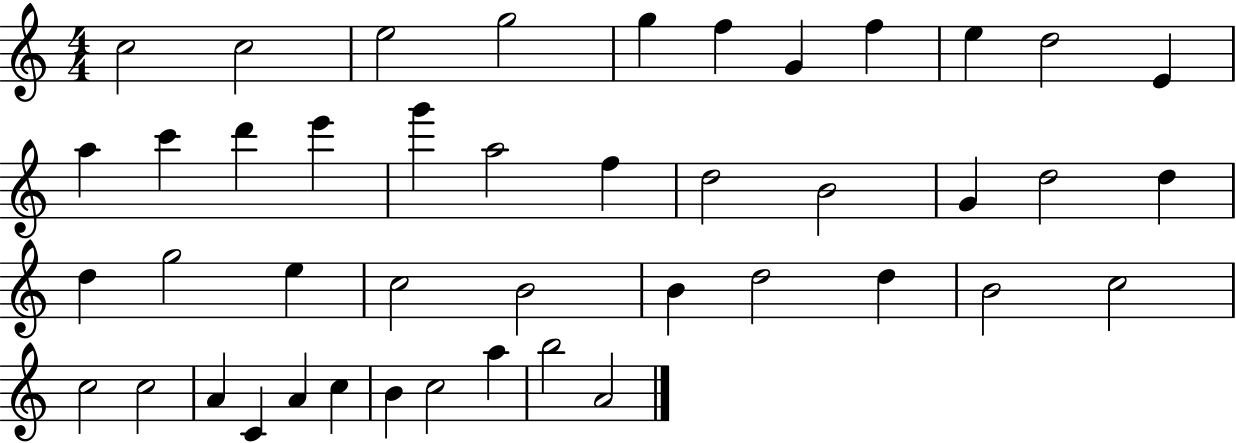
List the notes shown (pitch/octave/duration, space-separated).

C5/h C5/h E5/h G5/h G5/q F5/q G4/q F5/q E5/q D5/h E4/q A5/q C6/q D6/q E6/q G6/q A5/h F5/q D5/h B4/h G4/q D5/h D5/q D5/q G5/h E5/q C5/h B4/h B4/q D5/h D5/q B4/h C5/h C5/h C5/h A4/q C4/q A4/q C5/q B4/q C5/h A5/q B5/h A4/h